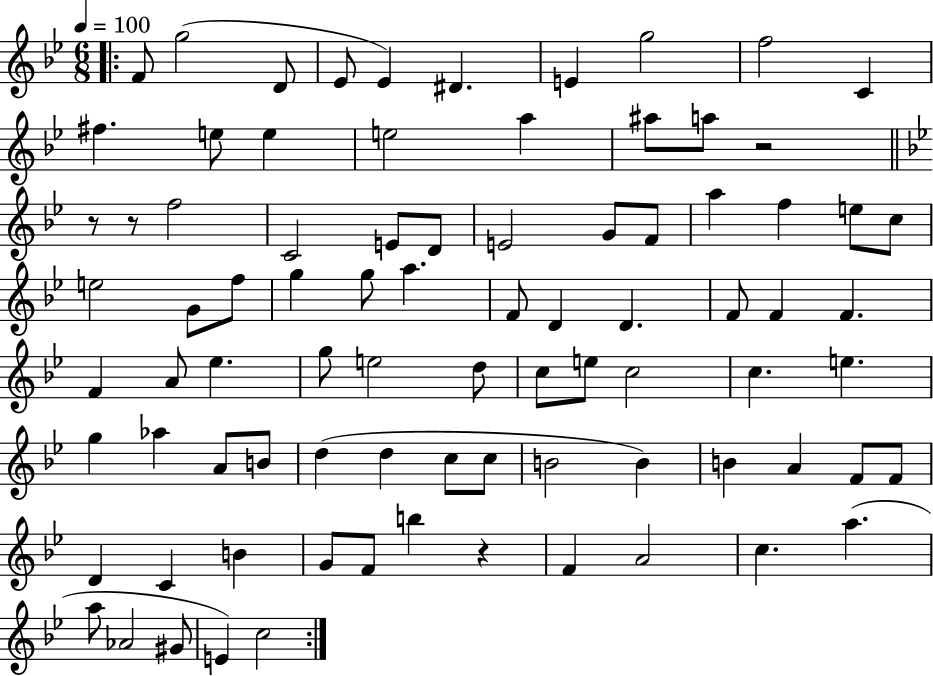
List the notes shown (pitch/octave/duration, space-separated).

F4/e G5/h D4/e Eb4/e Eb4/q D#4/q. E4/q G5/h F5/h C4/q F#5/q. E5/e E5/q E5/h A5/q A#5/e A5/e R/h R/e R/e F5/h C4/h E4/e D4/e E4/h G4/e F4/e A5/q F5/q E5/e C5/e E5/h G4/e F5/e G5/q G5/e A5/q. F4/e D4/q D4/q. F4/e F4/q F4/q. F4/q A4/e Eb5/q. G5/e E5/h D5/e C5/e E5/e C5/h C5/q. E5/q. G5/q Ab5/q A4/e B4/e D5/q D5/q C5/e C5/e B4/h B4/q B4/q A4/q F4/e F4/e D4/q C4/q B4/q G4/e F4/e B5/q R/q F4/q A4/h C5/q. A5/q. A5/e Ab4/h G#4/e E4/q C5/h